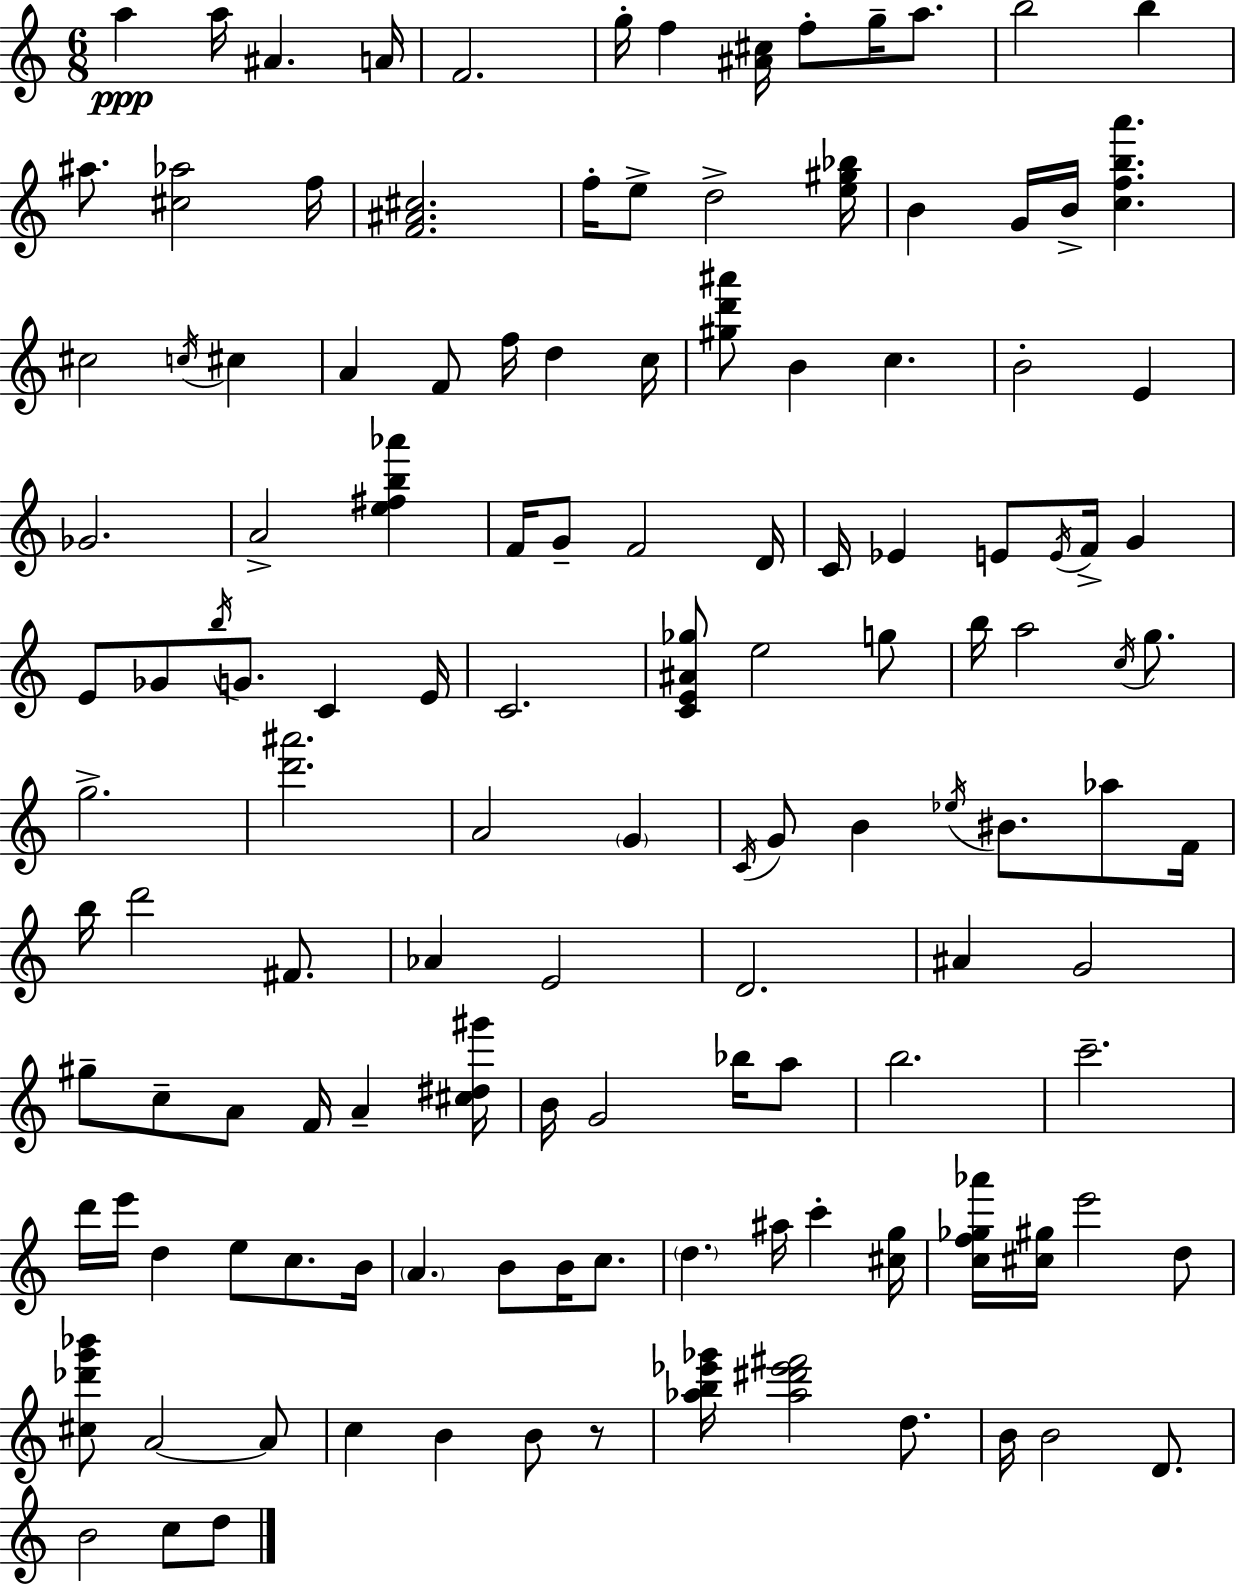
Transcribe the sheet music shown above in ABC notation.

X:1
T:
M:6/8
L:1/8
K:C
!ppp!a2 a/2 ^A3 =A/2 | F6 | .g/2 f2 [^A^c]/2 .f !tenuto!g/2 =a3/2 | b4 b2 |
^a3/2 [^c_a]4 f/2 | [F^A^c]6 | .f/2 !accent!e !accent!d4 [e^g_b]/2 | B2 G/2 !accent!B/2 [cfba']3 |
^c4 {/=c/2} ^c2 | A2 F f/2 d2 c/2 | [^gd'^a'] B2 c3 | .B4 E2 |
_G6 | !accent!A4 [e^fb_a']2 | F/2 !tenuto!G F4 D/2 | C/2 _E2 =E {/=E/2} !accent!F/2 G2 |
E _G {/b/2} =G3/2 C2 E/2 | C6 | [CE^A_g] e4 =g | b/2 a4 {/c/2} g3/2 |
!accent!g6 | [d'^a']6 | A4 G2 | {/C/2} G B2 {/_e/2} ^B3/2 _a F/2 |
b/2 d'4 ^F3/2 | _A2 E4 | D6 | ^A2 G4 |
!tenuto!^g !tenuto!c A F/2 !tenuto!A2 [^c^d^g']/2 | B/2 G4 _b/2 a | b6 | !tenuto!c'6 |
d'/2 e'/2 d2 e c3/2 B/2 | A3 B B/2 c3/2 | d3 ^a/2 .c'2 [^cg]/2 | [cf_g_a']/2 [^c^g]/2 e'4 d |
[^c_d'g'_b'] A4- A | c2 B2 B z | [_ab_e'_g']/2 [_a^d'_e'^f']4 =d3/2 | B/2 B4 D3/2 |
B4 c d |]